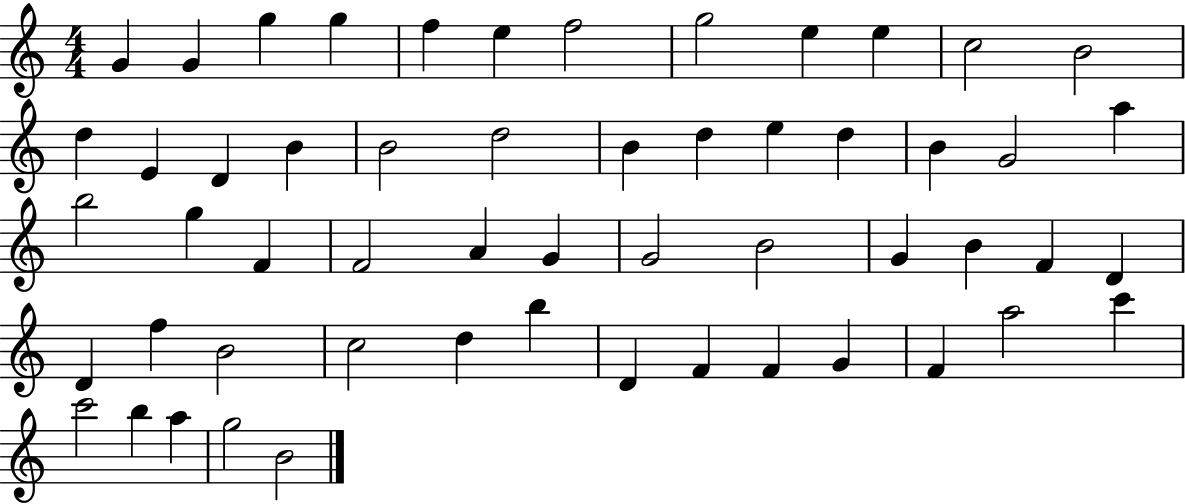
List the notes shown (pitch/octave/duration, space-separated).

G4/q G4/q G5/q G5/q F5/q E5/q F5/h G5/h E5/q E5/q C5/h B4/h D5/q E4/q D4/q B4/q B4/h D5/h B4/q D5/q E5/q D5/q B4/q G4/h A5/q B5/h G5/q F4/q F4/h A4/q G4/q G4/h B4/h G4/q B4/q F4/q D4/q D4/q F5/q B4/h C5/h D5/q B5/q D4/q F4/q F4/q G4/q F4/q A5/h C6/q C6/h B5/q A5/q G5/h B4/h